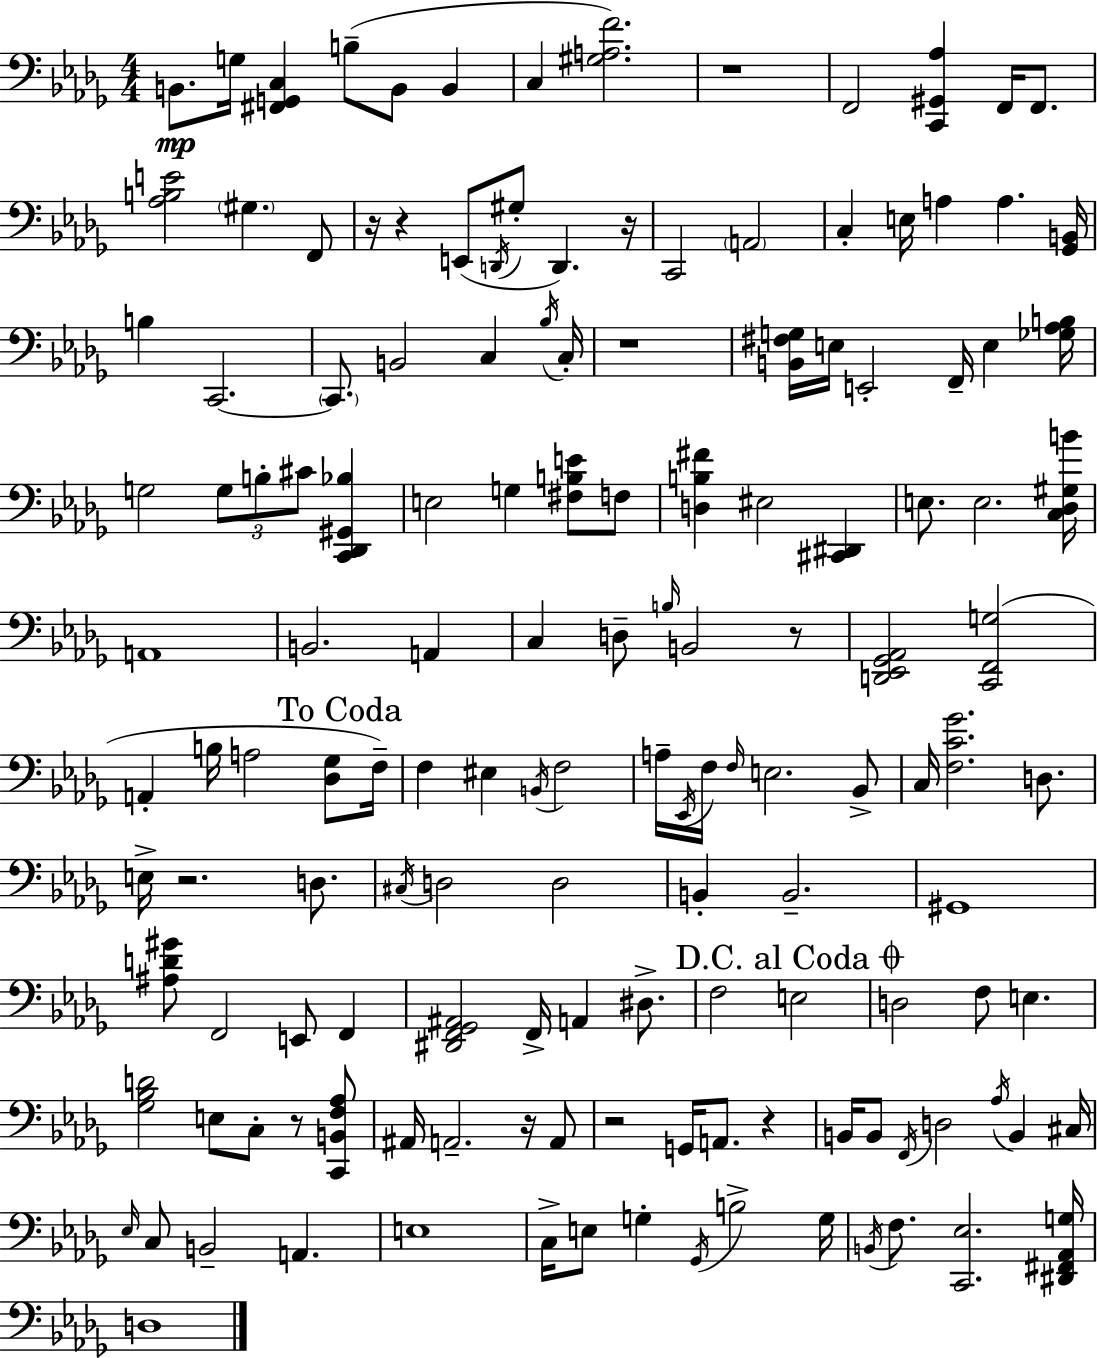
B2/e. G3/s [F#2,G2,C3]/q B3/e B2/e B2/q C3/q [G#3,A3,F4]/h. R/w F2/h [C2,G#2,Ab3]/q F2/s F2/e. [Ab3,B3,E4]/h G#3/q. F2/e R/s R/q E2/e {D2/s} G#3/e D2/q. R/s C2/h A2/h C3/q E3/s A3/q A3/q. [Gb2,B2]/s B3/q C2/h. C2/e. B2/h C3/q {Bb3/s} C3/s R/w [B2,F#3,G3]/s E3/s E2/h F2/s E3/q [Gb3,Ab3,B3]/s G3/h 3(G3/e B3/e C#4/e) [C2,Db2,G#2,Bb3]/q E3/h G3/q [F#3,B3,E4]/e F3/e [D3,B3,F#4]/q E#3/h [C#2,D#2]/q E3/e. E3/h. [C3,Db3,G#3,B4]/s A2/w B2/h. A2/q C3/q D3/e {B3/s} B2/h R/e [D2,Eb2,Gb2,Ab2]/h [C2,F2,G3]/h A2/q B3/s A3/h [Db3,Gb3]/e F3/s F3/q E#3/q {B2/s} F3/h A3/s {Eb2/s} F3/s {F3/s} E3/h. Bb2/e C3/s [F3,C4,Gb4]/h. D3/e. E3/s R/h. D3/e. {C#3/s} D3/h D3/h B2/q B2/h. G#2/w [A#3,D4,G#4]/e F2/h E2/e F2/q [D#2,F2,Gb2,A#2]/h F2/s A2/q D#3/e. F3/h E3/h D3/h F3/e E3/q. [Gb3,Bb3,D4]/h E3/e C3/e R/e [C2,B2,F3,Ab3]/e A#2/s A2/h. R/s A2/e R/h G2/s A2/e. R/q B2/s B2/e {F2/s} D3/h {Ab3/s} B2/q C#3/s {Eb3/s} C3/e B2/h A2/q. E3/w C3/s E3/e G3/q {Gb2/s} B3/h G3/s {B2/s} F3/e. [C2,Eb3]/h. [D#2,F#2,Ab2,G3]/s D3/w